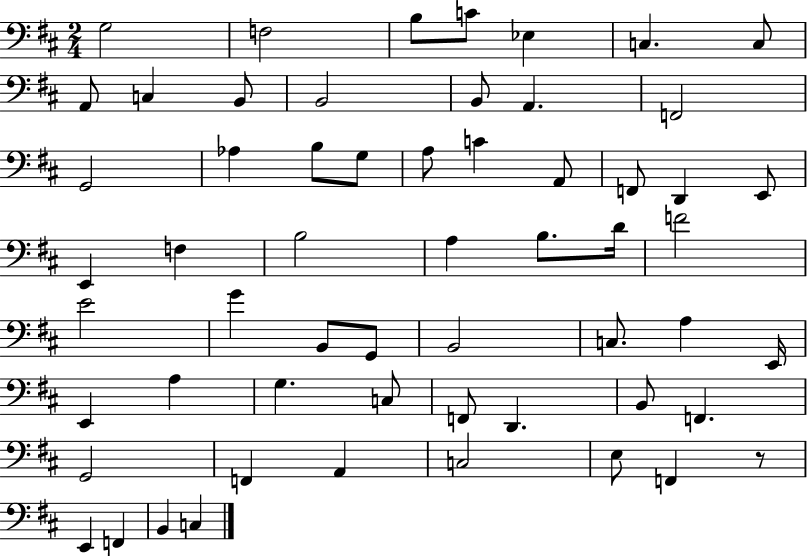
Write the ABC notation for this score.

X:1
T:
M:2/4
L:1/8
K:D clef=bass
G,4 | =F,4 | B, =C _E,2 | =C,3 =C, |
A,, =C,2 B,, | B,,4 | B,, A,,3 | =F,,4 |
G,,4 | _A,2 B, G, | A, =C2 A,, | =F,, D,,2 E,, |
E,,2 =F,2 | B,4 | A,2 B,3/2 D/2 | =F4 |
E4 | G2 B,, G,, | B,,4 | =C,3/2 A,2 E,,/2 |
E,,2 A,2 | G,3 =C, | =F,, D,,3 | B,, =F,,3 |
G,,4 | =F,,2 A,,2 | =C,4 | E, =F,,2 z |
E,,2 =F,,2 | B,,2 =C,2 |]